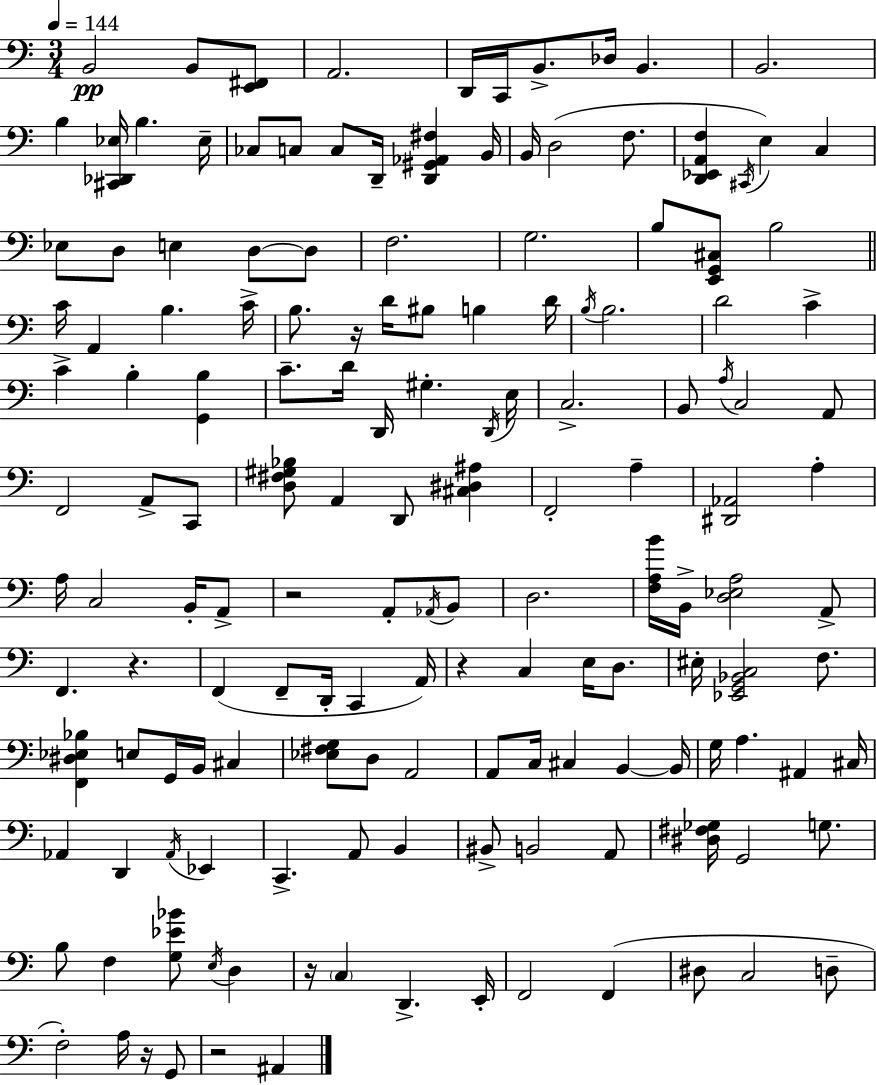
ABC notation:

X:1
T:
M:3/4
L:1/8
Q:1/4=144
K:C clef=bass
!pp!B,,4 B,, [E,,^F,,] | A,,6 | D,,/2 C,,/2 !accent!B,,3/2 _D,/2 B,,3 | B,,6 |
B,2 [^C,,_D,,_E,]/2 B,3 !tenuto!_E,/2 | _C, =C, =C, !tenuto!D,,/2 [D,,^G,,_A,,^F,]2 B,,/2 | B,,/2 (D,4 F,3/2 | [D,,_E,,A,,F,]2 {/^C,,/2} =E,2) =C,2 |
_E, D, =E,2 D,- D, | F,6 | G,6 | B, [E,,G,,^C,] B,4 ||
K:Am clef=bass
C/2 A,,2 B,3 !accent!C/2 | B,3/2 z/2 D/2 ^B, =B,2 D/2 | {/B,/2} B,6 | D4 !accent!C2 |
!accent!C2 .B,2 [G,,B,]2 | !tenuto!C3/2 D/2 D,,/2 .^G,3 {/D,,/2} E,/2 | !accent!C,6 | B,, {/A,/2} C,4 A,, |
F,,4 !accent!A,, C,, | [D,^F,^G,_B,] A,,2 D,, [^C,^D,^A,]2 | .F,,4 !tenuto!A,2 | [^D,,_A,,]4 .=A,2 |
A,/2 C,4 .B,,/2 !accent!A,, | z4 .A,, {/_A,,/2} B,, | D,6 | [F,A,B]/2 !accent!B,,/2 [D,_E,A,]4 !accent!A,, |
F,,3 z3 | (F,,2 !tenuto!F,, .D,,/2 C,,2 A,,/2) | z2 C,2 E,/2 D,3/2 | .^E,/2 [_E,,G,,_B,,C,]4 F,3/2 |
[F,,^D,_E,_B,]2 =E, G,,/2 =B,,/2 ^C,2 | [_E,^F,G,] D, A,,4 | A,, C,/2 ^C,2 B,,2- B,,/2 | G,/2 A,3 ^A,,2 ^C,/2 |
_A,,2 D,,2 {/_A,,/2} _E,,2 | !accent!C,,3 A,, B,,2 | !accent!^B,, =B,,4 A,, | [^D,^F,_G,]/2 =G,,4 =G,3/2 |
B, F,2 [G,_E_B] {/=E,/2} D,2 | z/2 C,2 !accent!D,,3 .E,,/2 | F,,4 (F,,2 | ^D, C,4 !tenuto!=D, |
.F,4) A,/2 z/2 G,, | z4 ^A,,2 |]